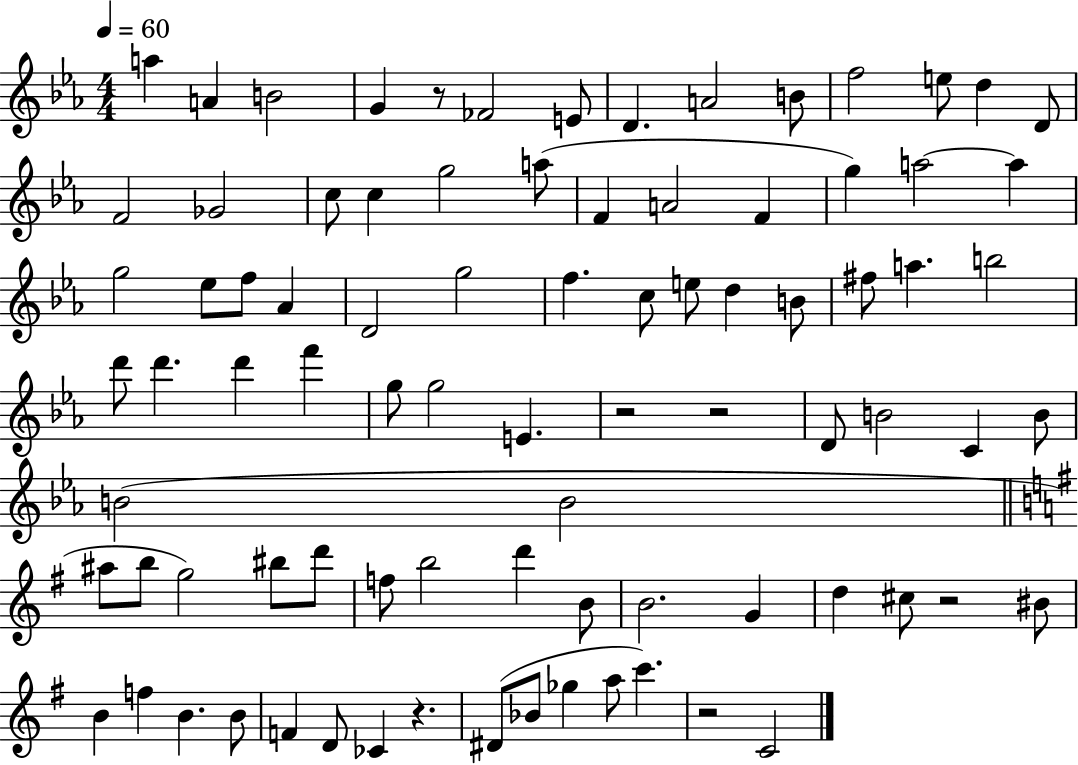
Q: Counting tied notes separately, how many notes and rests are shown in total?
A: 85